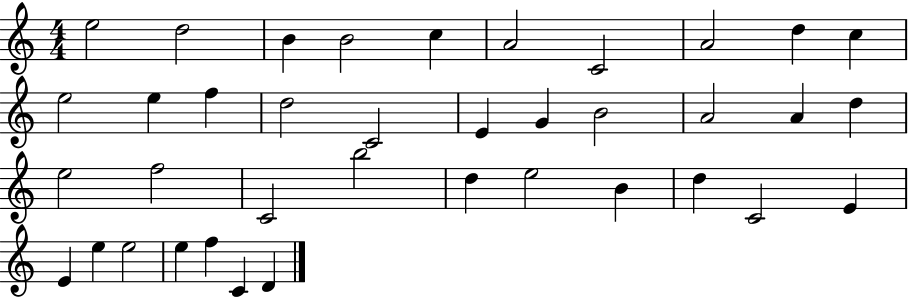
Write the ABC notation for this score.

X:1
T:
M:4/4
L:1/8
K:C
e4 d4 | B2 B4 c2 | A4 C4 | A4 d2 c2 |
e4 e2 f2 | d4 C4 | E2 G2 B4 | A4 A2 d2 |
e4 f4 | C4 b4 | d2 e4 B2 | d2 C4 E2 |
E2 e2 e4 | e2 f2 C2 D2 |]